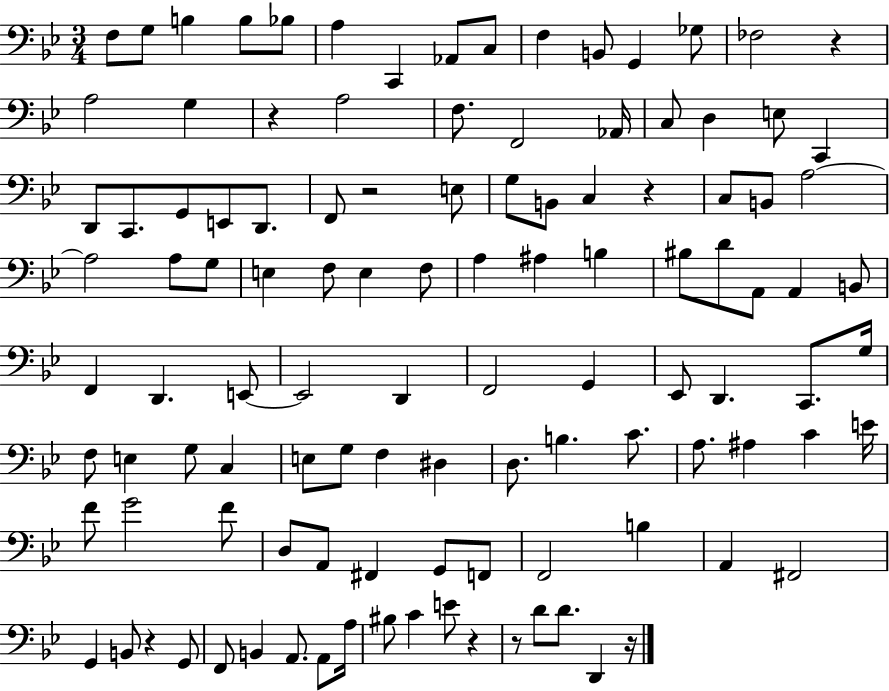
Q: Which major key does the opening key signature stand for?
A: Bb major